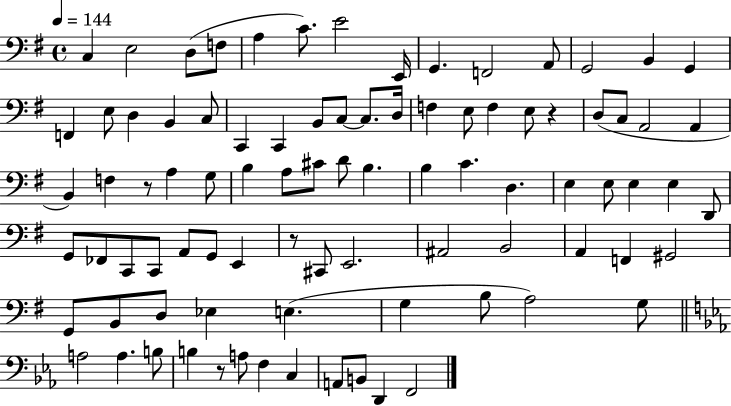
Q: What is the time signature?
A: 4/4